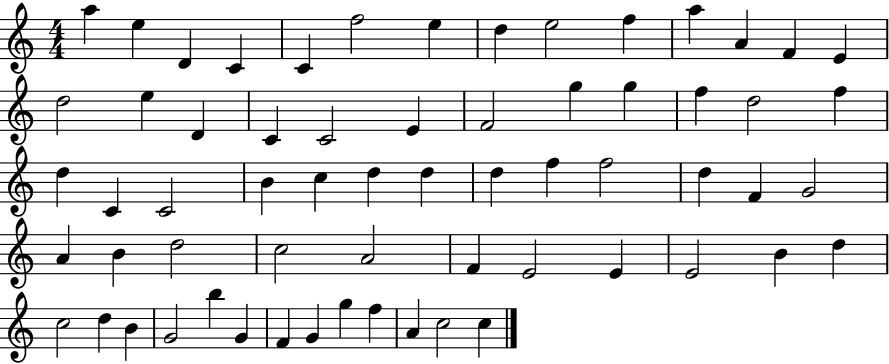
X:1
T:
M:4/4
L:1/8
K:C
a2 e2 D2 C2 | C2 f4 e2 | d2 e4 f2 | a2 A2 F2 E2 |
d4 e2 D2 | C2 C4 E2 | F4 g2 g2 | f2 d4 f2 |
d2 C2 C4 | B2 c2 d2 d2 | d2 f2 f4 | d2 F2 G4 |
A2 B2 d4 | c4 A4 | F2 E4 E2 | E4 B2 d2 |
c4 d2 B2 | G4 b2 G2 | F2 G2 g2 f2 | A2 c4 c2 |]